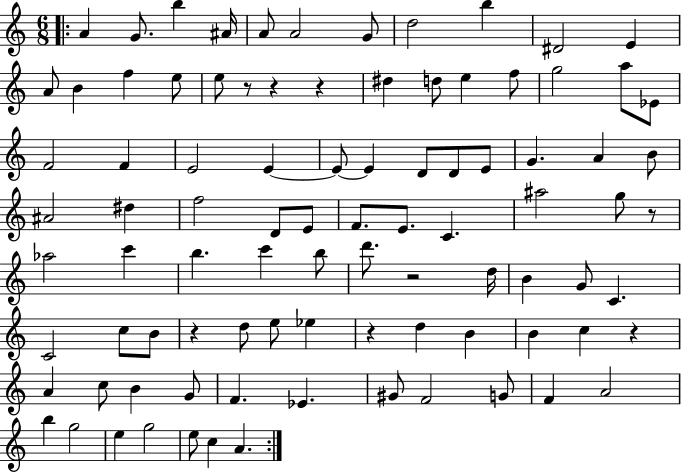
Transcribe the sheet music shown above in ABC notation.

X:1
T:
M:6/8
L:1/8
K:C
|: A2 G3/2 b2 ^A/2 | A A4 G | d4 b2 | ^D4 E2 |
A B2 f2 e | e z z2 z2 | ^d2 =d e2 f | g4 a _E |
F4 F2 | E4 E2- | E- E2 D D E | G3 A2 B |
^A4 ^d2 | f4 D E | F3/2 E3/2 C3 | ^a4 g z |
_a4 c'2 | b3 c'2 b | d'3/2 z4 d/2 | B2 G C3 |
C4 c B | z2 d e _e2 | z2 d2 B2 | B2 c2 z2 |
A2 c B2 G | F3 _E3 | ^G F4 =G | F2 A4 |
b2 g4 | e2 g4 | e c2 A3 :|